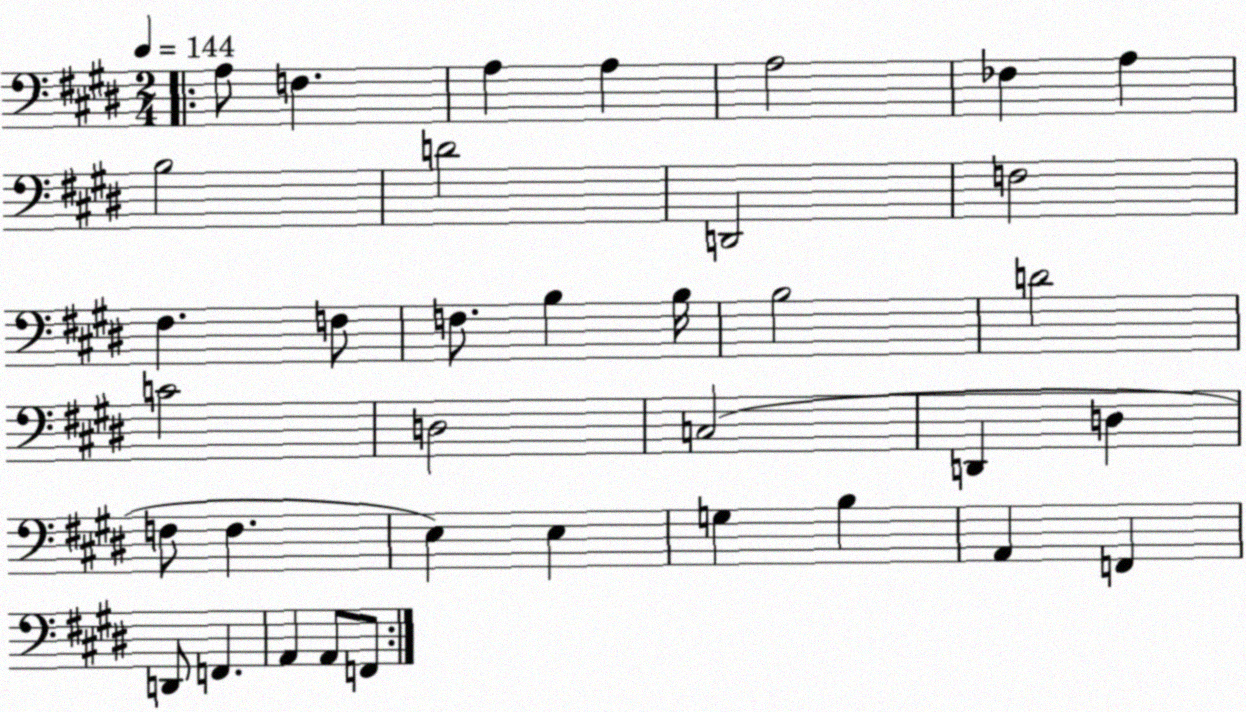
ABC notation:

X:1
T:
M:2/4
L:1/8
Q:1/4=144
K:E clef=bass
|: A, =F,3 | A,2 A,2 | A,4 | _F,2 A,2 |
B,4 | =D4 | =D,,4 | =F,4 |
F,3 =F, | =F,3/2 B,2 B,/2 | B,4 | =D4 |
=C4 | =D,4 | (=C,4 | =D,,2 =D,2 |
=F, =F,3 | E,2) E,2 | =G,2 B,2 | A,,2 =F,,2 |
=D,, =F,,3 | A,,2 A,, =F,, :|